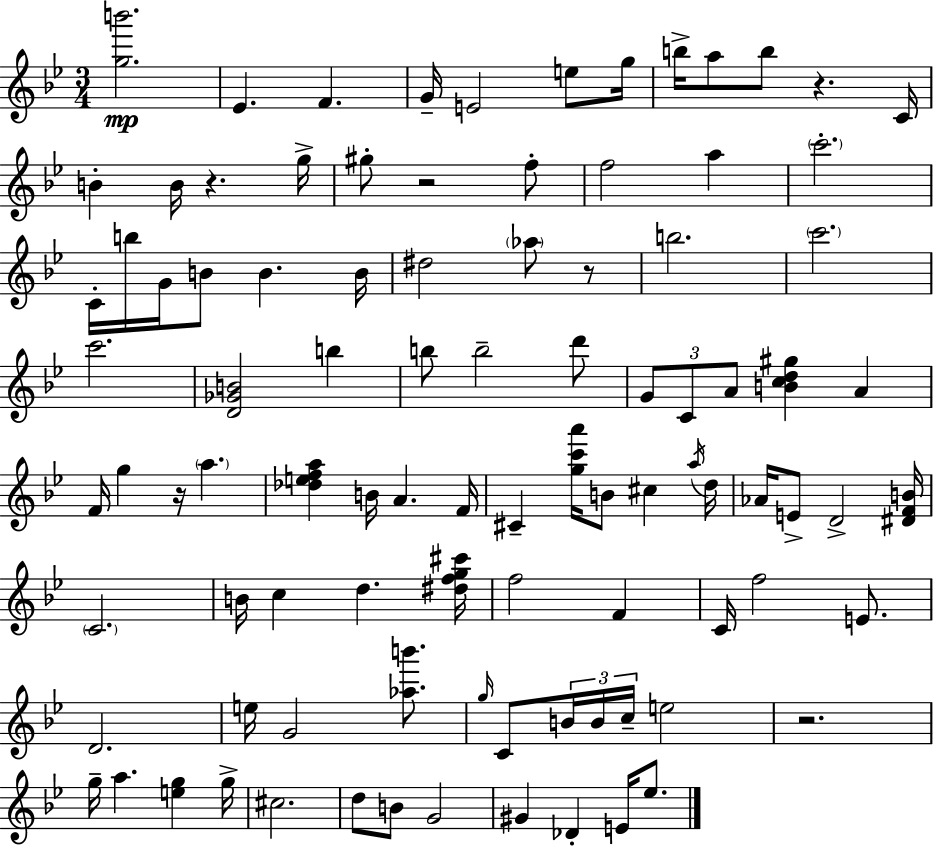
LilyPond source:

{
  \clef treble
  \numericTimeSignature
  \time 3/4
  \key bes \major
  <g'' b'''>2.\mp | ees'4. f'4. | g'16-- e'2 e''8 g''16 | b''16-> a''8 b''8 r4. c'16 | \break b'4-. b'16 r4. g''16-> | gis''8-. r2 f''8-. | f''2 a''4 | \parenthesize c'''2.-. | \break c'16-. b''16 g'16 b'8 b'4. b'16 | dis''2 \parenthesize aes''8 r8 | b''2. | \parenthesize c'''2. | \break c'''2. | <d' ges' b'>2 b''4 | b''8 b''2-- d'''8 | \tuplet 3/2 { g'8 c'8 a'8 } <b' c'' d'' gis''>4 a'4 | \break f'16 g''4 r16 \parenthesize a''4. | <des'' e'' f'' a''>4 b'16 a'4. f'16 | cis'4-- <g'' c''' a'''>16 b'8 cis''4 \acciaccatura { a''16 } d''16 | aes'16 e'8-> d'2-> <dis' f' b'>16 | \break \parenthesize c'2. | b'16 c''4 d''4. <dis'' f'' g'' cis'''>16 | f''2 f'4 | c'16 f''2 e'8. | \break d'2. | e''16 g'2 <aes'' b'''>8. | \grace { g''16 } c'8 \tuplet 3/2 { b'16 b'16 c''16-- } e''2 | r2. | \break g''16-- a''4. <e'' g''>4 g''16-> | cis''2. | d''8 b'8 g'2 | gis'4 des'4-. e'16 ees''8. | \break \bar "|."
}